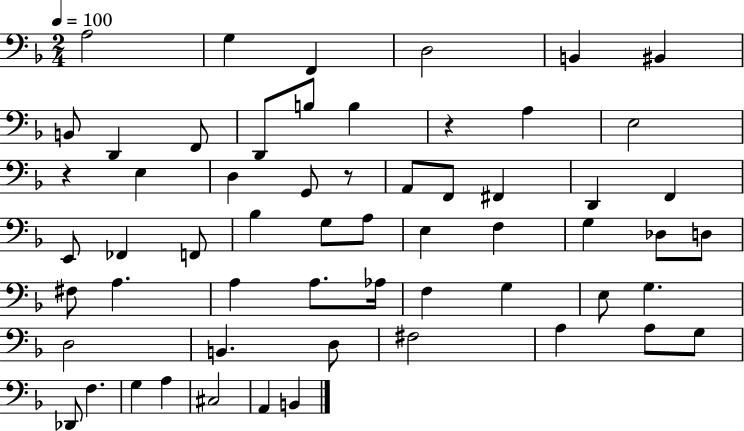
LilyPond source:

{
  \clef bass
  \numericTimeSignature
  \time 2/4
  \key f \major
  \tempo 4 = 100
  a2 | g4 f,4 | d2 | b,4 bis,4 | \break b,8 d,4 f,8 | d,8 b8 b4 | r4 a4 | e2 | \break r4 e4 | d4 g,8 r8 | a,8 f,8 fis,4 | d,4 f,4 | \break e,8 fes,4 f,8 | bes4 g8 a8 | e4 f4 | g4 des8 d8 | \break fis8 a4. | a4 a8. aes16 | f4 g4 | e8 g4. | \break d2 | b,4. d8 | fis2 | a4 a8 g8 | \break des,8 f4. | g4 a4 | cis2 | a,4 b,4 | \break \bar "|."
}